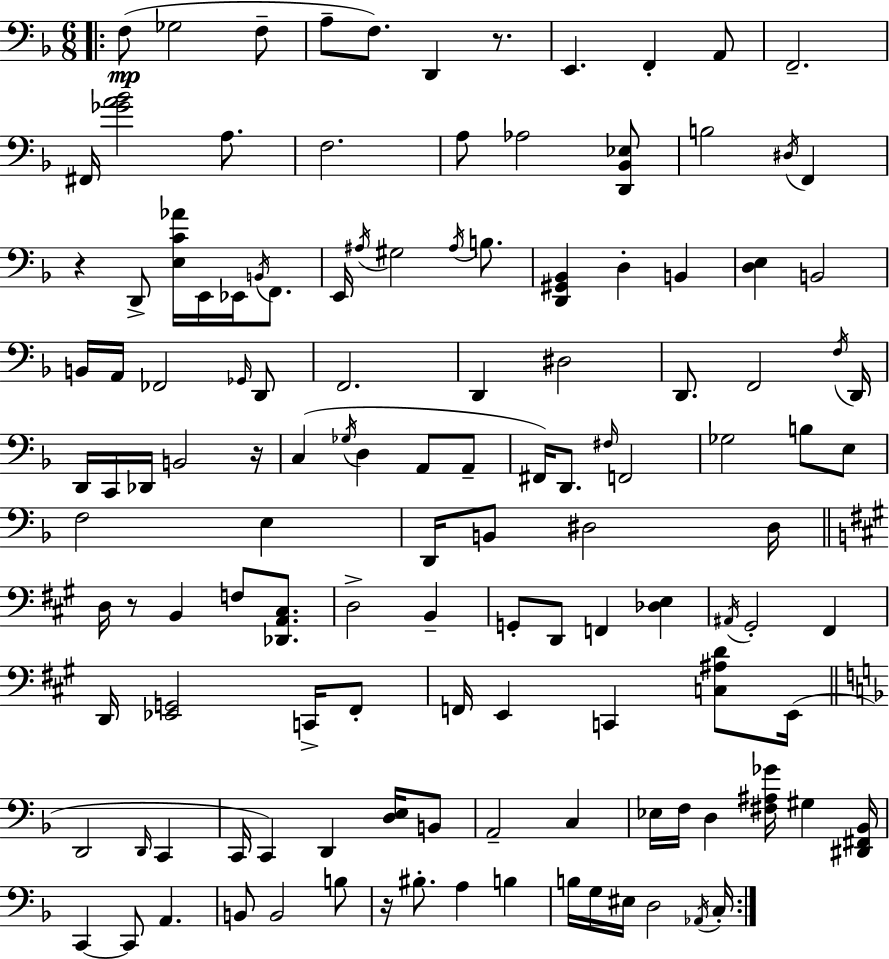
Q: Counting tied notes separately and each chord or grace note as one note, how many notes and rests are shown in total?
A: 128